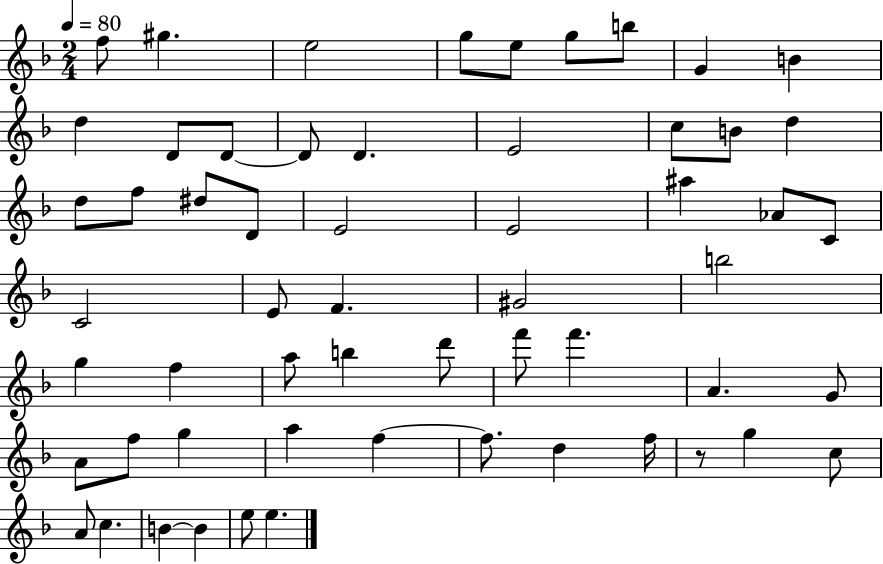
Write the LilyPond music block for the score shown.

{
  \clef treble
  \numericTimeSignature
  \time 2/4
  \key f \major
  \tempo 4 = 80
  f''8 gis''4. | e''2 | g''8 e''8 g''8 b''8 | g'4 b'4 | \break d''4 d'8 d'8~ | d'8 d'4. | e'2 | c''8 b'8 d''4 | \break d''8 f''8 dis''8 d'8 | e'2 | e'2 | ais''4 aes'8 c'8 | \break c'2 | e'8 f'4. | gis'2 | b''2 | \break g''4 f''4 | a''8 b''4 d'''8 | f'''8 f'''4. | a'4. g'8 | \break a'8 f''8 g''4 | a''4 f''4~ | f''8. d''4 f''16 | r8 g''4 c''8 | \break a'8 c''4. | b'4~ b'4 | e''8 e''4. | \bar "|."
}